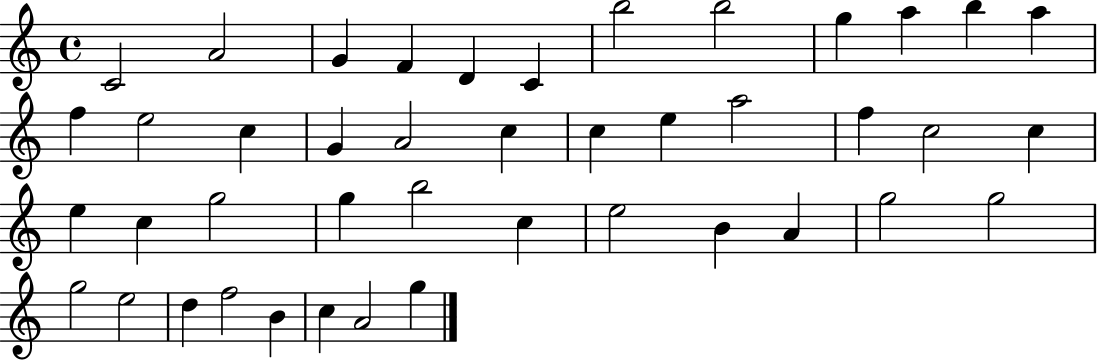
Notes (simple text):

C4/h A4/h G4/q F4/q D4/q C4/q B5/h B5/h G5/q A5/q B5/q A5/q F5/q E5/h C5/q G4/q A4/h C5/q C5/q E5/q A5/h F5/q C5/h C5/q E5/q C5/q G5/h G5/q B5/h C5/q E5/h B4/q A4/q G5/h G5/h G5/h E5/h D5/q F5/h B4/q C5/q A4/h G5/q